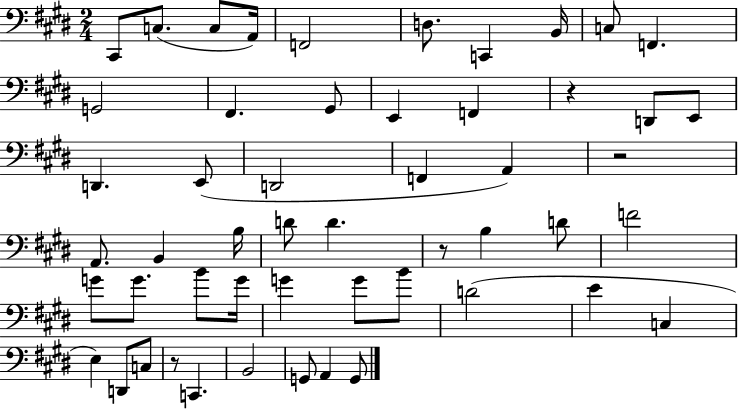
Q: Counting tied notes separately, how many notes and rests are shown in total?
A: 52